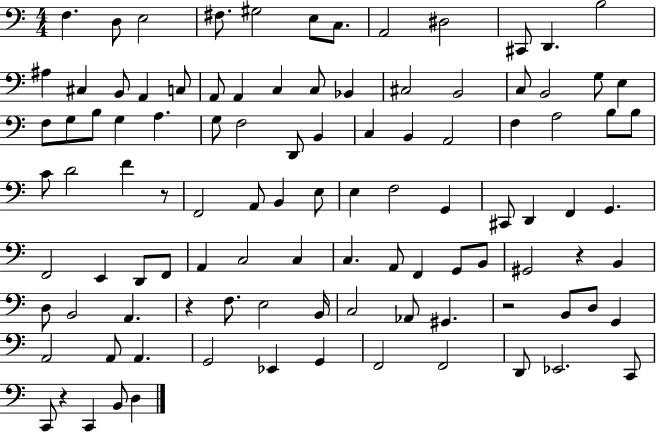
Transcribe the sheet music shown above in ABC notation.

X:1
T:
M:4/4
L:1/8
K:C clef=bass
F,3 D, E,4 | ^F,3/2 ^G,4 E, C,3/2 | A,,4 ^D,4 | ^C,, D,,3 B,4 |
^A,2 ^C,2 B,, =A,,2 =C, | A,, A,,2 C,2 C, _B,,2 | ^C,4 B,,4 | C, B,,4 G, E,2 |
F, G, B, G,2 A,3 | G, F,4 D,, B,,2 | C,2 B,,2 A,,4 | F,2 A,4 B, B, |
C D4 F2 z | F,,4 A,, B,,2 E, | E,2 F,4 G,,2 | ^C,, D,,2 F,,2 G,,3 |
F,,4 E,,2 D,, F,, | A,,2 C,4 C,2 | C,3 A,, F,,2 G,, B,, | ^G,,4 z2 B,,2 |
D, B,,4 A,,3 | z2 F,3/2 E,4 B,,/2 | C,4 _A,, ^G,,3 | z4 B,, D, G,,2 |
A,,4 A,, A,,3 | G,,4 _E,,2 G,,2 | F,,4 F,,4 | D,, _E,,6 C,, |
C,, z2 C,,2 B,, D,2 |]